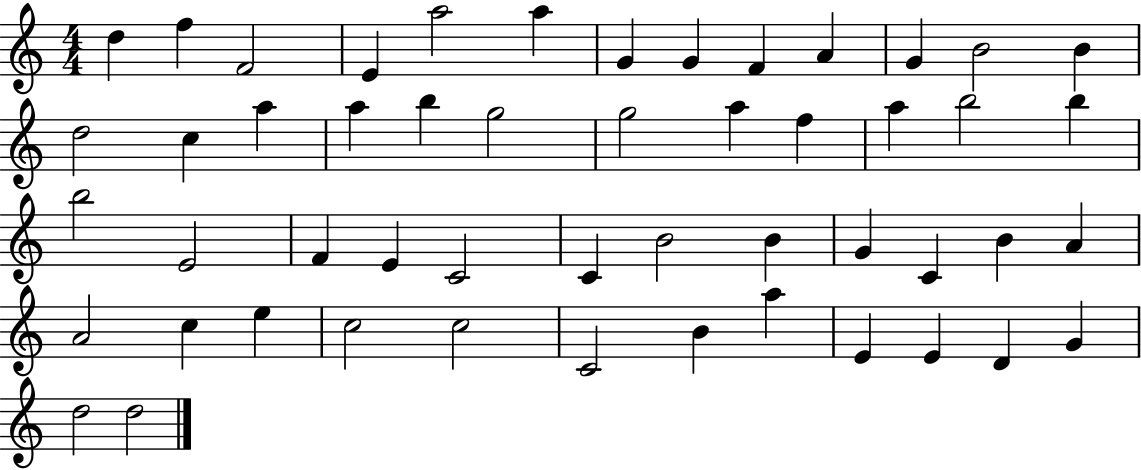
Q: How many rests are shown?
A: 0